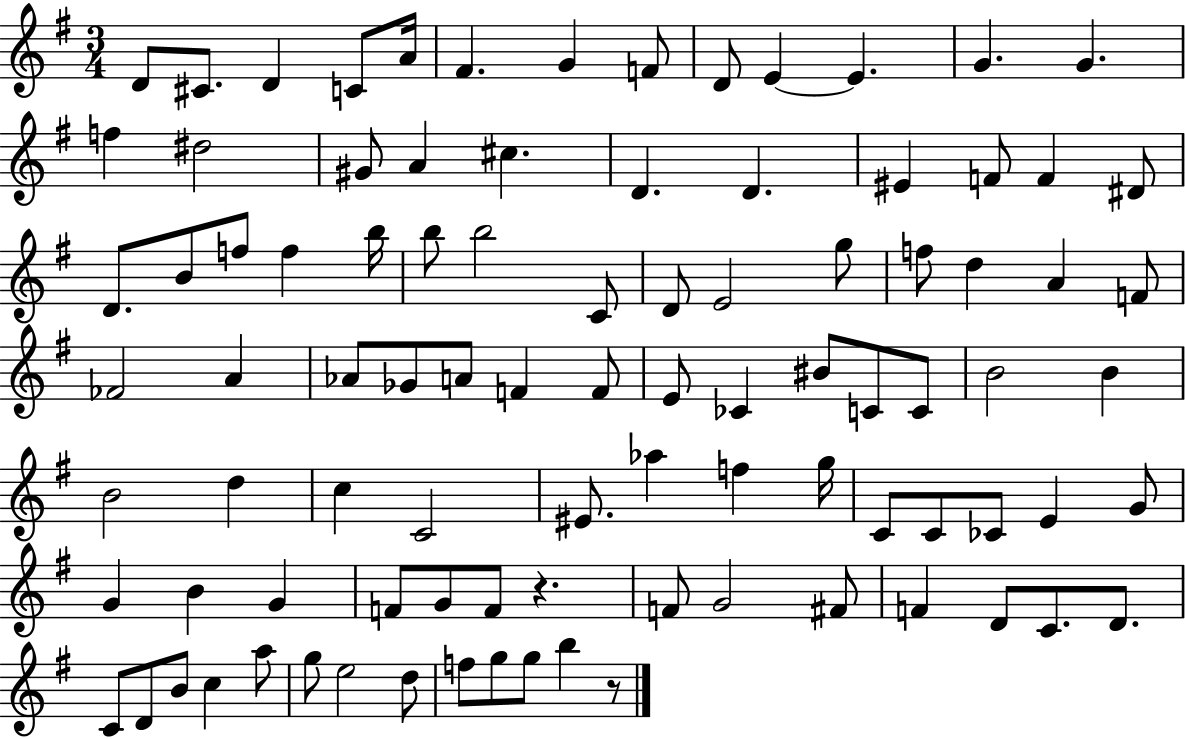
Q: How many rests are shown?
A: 2